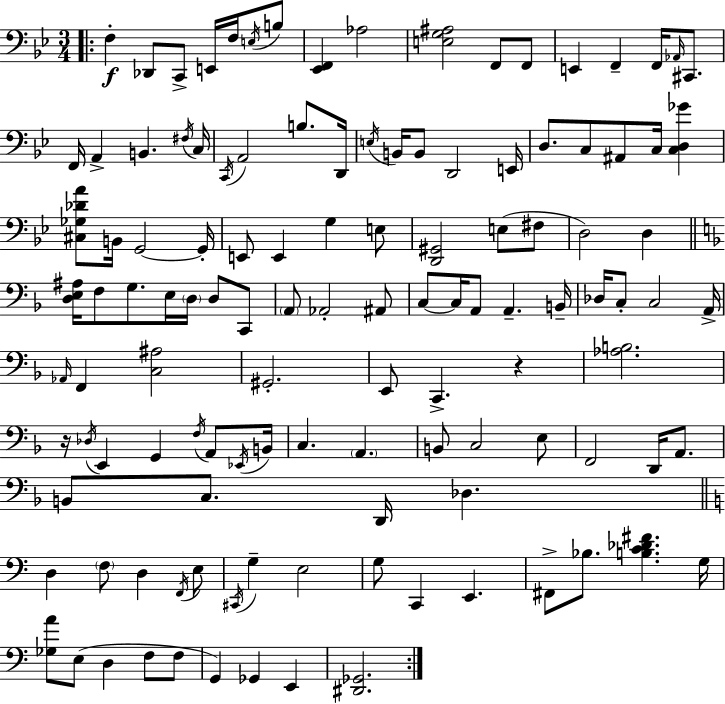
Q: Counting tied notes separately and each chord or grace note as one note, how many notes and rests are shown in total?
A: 120